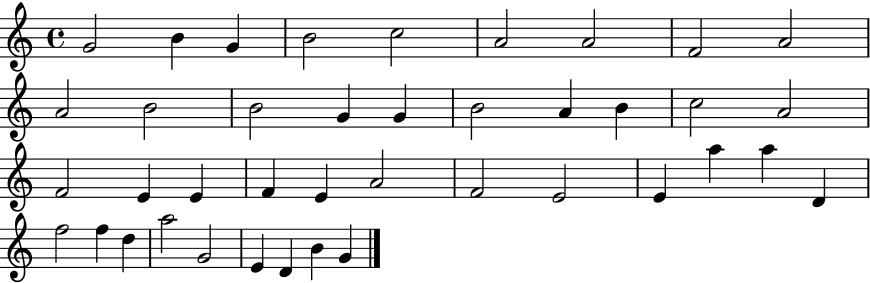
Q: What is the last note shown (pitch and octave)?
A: G4